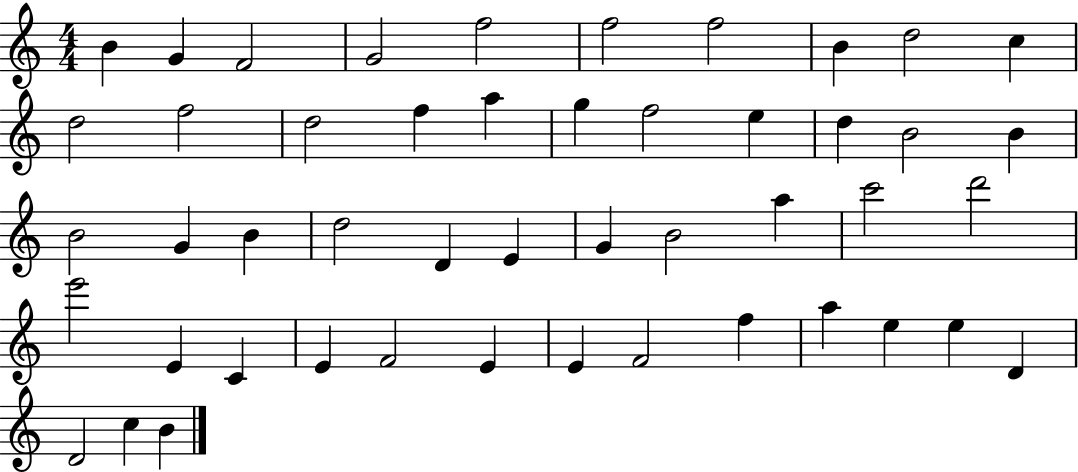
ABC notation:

X:1
T:
M:4/4
L:1/8
K:C
B2 G2 F4 | G4 f4 | f4 f4 | B2 d4 c2 |
d4 f4 | d4 f2 a2 | g2 f4 e2 | d2 B4 B2 |
B4 G2 B2 | d4 D2 E2 | G2 B4 a2 | c'4 d'4 |
e'4 E2 C2 | E2 F4 E2 | E2 F4 f2 | a2 e2 e2 D2 |
D4 c2 B2 |]